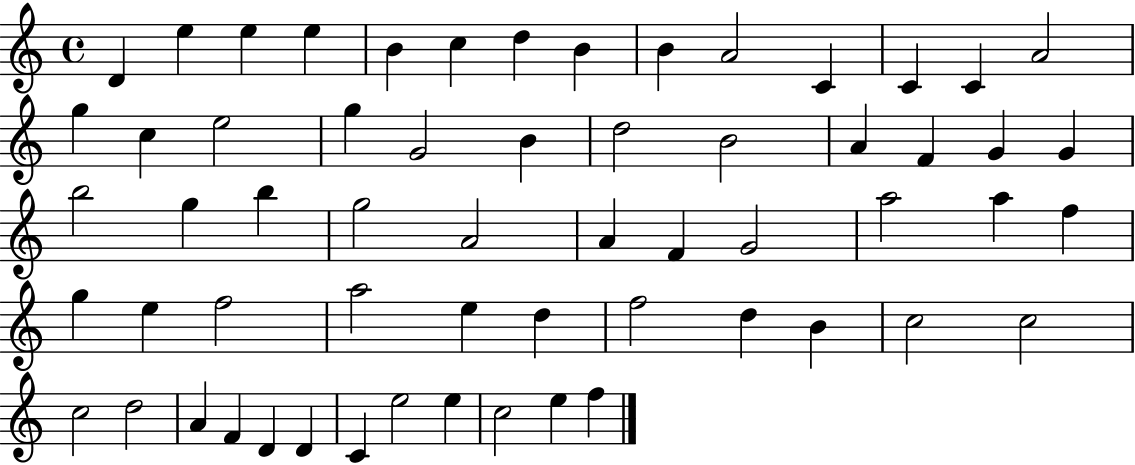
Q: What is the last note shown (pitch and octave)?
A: F5